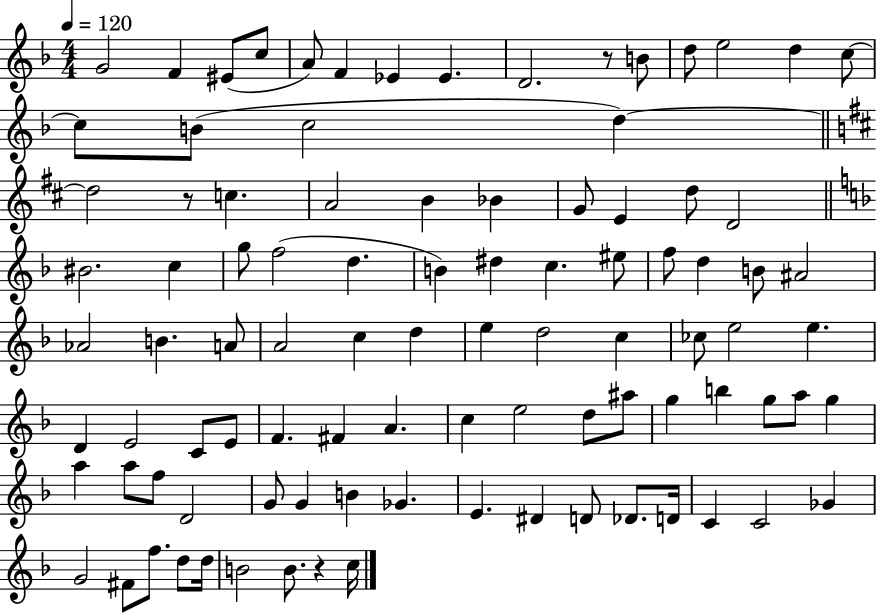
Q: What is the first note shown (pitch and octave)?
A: G4